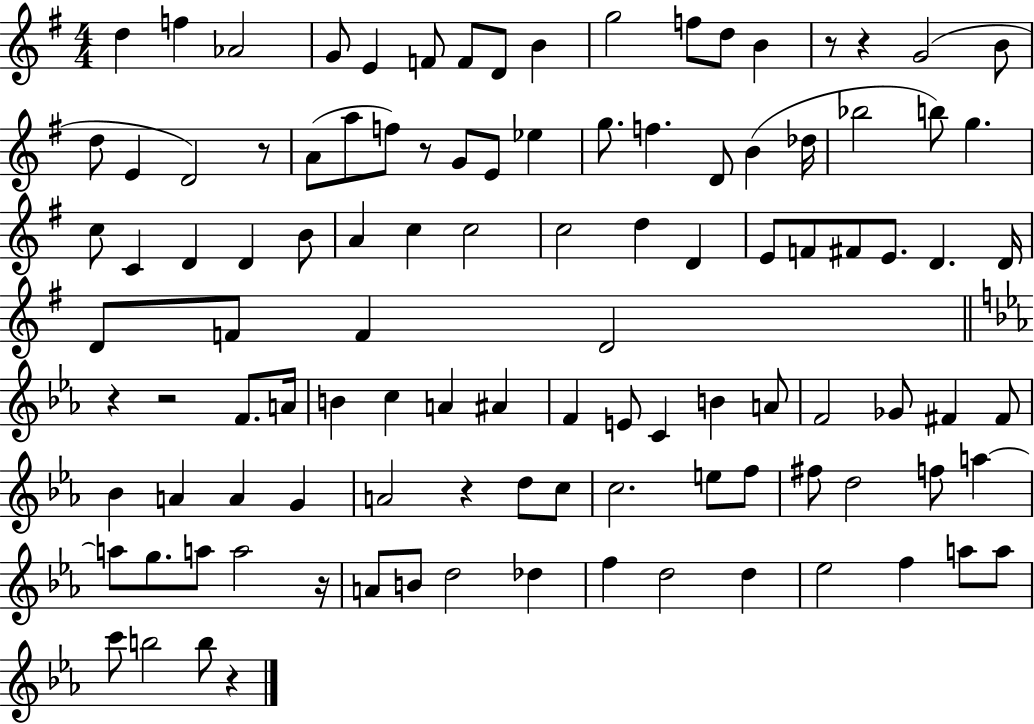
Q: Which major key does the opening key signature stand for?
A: G major